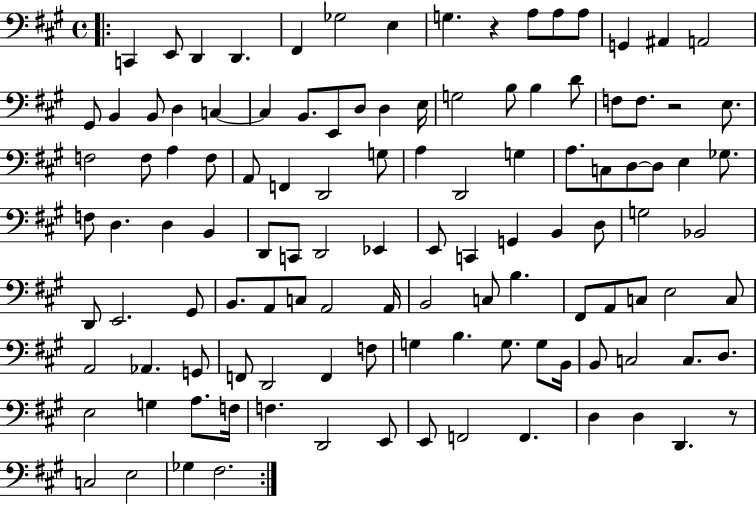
C2/q E2/e D2/q D2/q. F#2/q Gb3/h E3/q G3/q. R/q A3/e A3/e A3/e G2/q A#2/q A2/h G#2/e B2/q B2/e D3/q C3/q C3/q B2/e. E2/e D3/e D3/q E3/s G3/h B3/e B3/q D4/e F3/e F3/e. R/h E3/e. F3/h F3/e A3/q F3/e A2/e F2/q D2/h G3/e A3/q D2/h G3/q A3/e. C3/e D3/e D3/e E3/q Gb3/e. F3/e D3/q. D3/q B2/q D2/e C2/e D2/h Eb2/q E2/e C2/q G2/q B2/q D3/e G3/h Bb2/h D2/e E2/h. G#2/e B2/e. A2/e C3/e A2/h A2/s B2/h C3/e B3/q. F#2/e A2/e C3/e E3/h C3/e A2/h Ab2/q. G2/e F2/e D2/h F2/q F3/e G3/q B3/q. G3/e. G3/e B2/s B2/e C3/h C3/e. D3/e. E3/h G3/q A3/e. F3/s F3/q. D2/h E2/e E2/e F2/h F2/q. D3/q D3/q D2/q. R/e C3/h E3/h Gb3/q F#3/h.